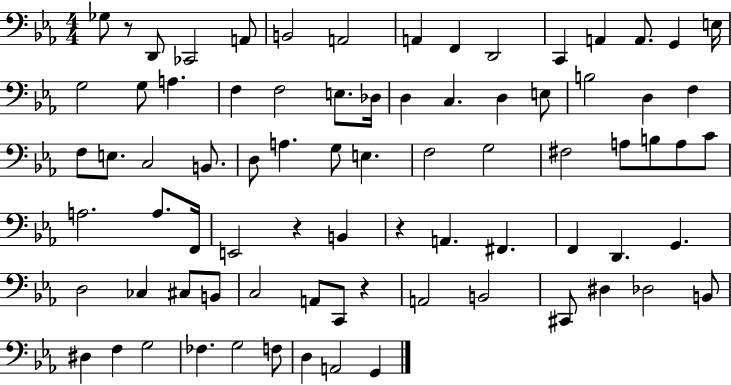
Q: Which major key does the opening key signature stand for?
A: Eb major